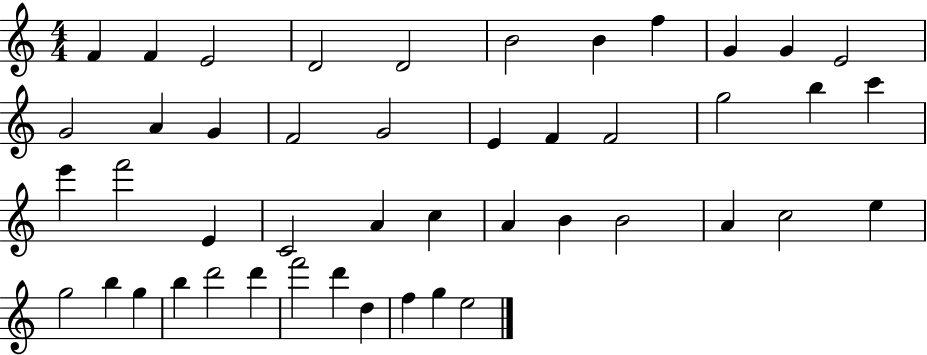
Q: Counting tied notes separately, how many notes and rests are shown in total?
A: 46